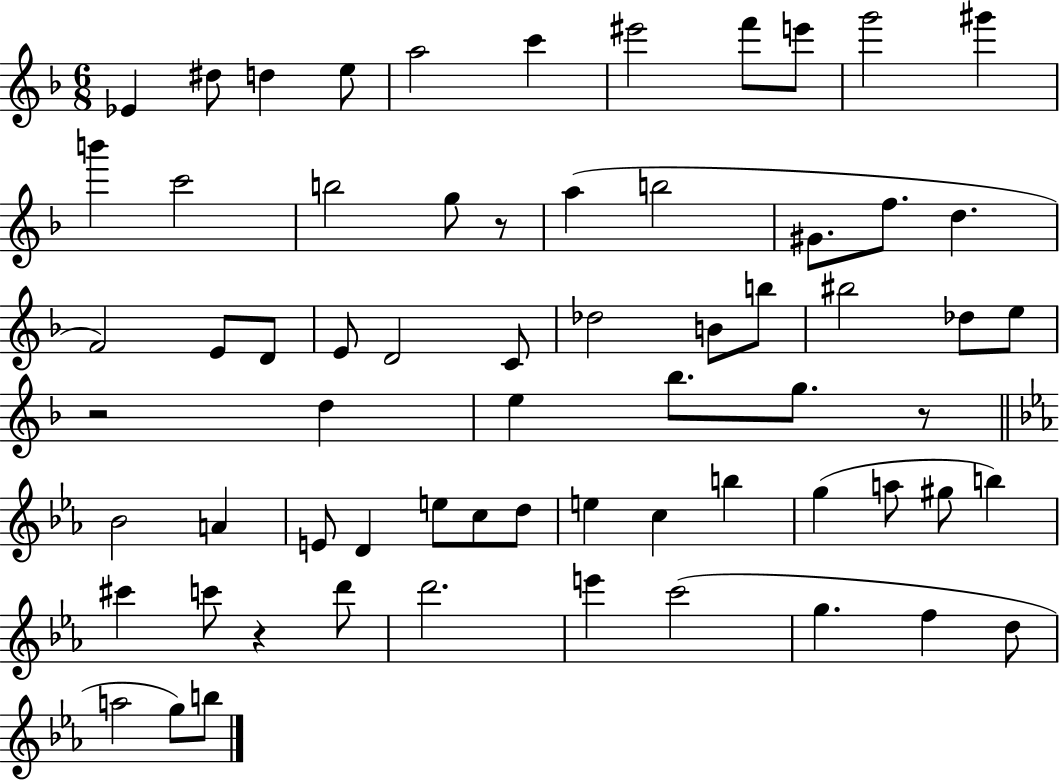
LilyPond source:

{
  \clef treble
  \numericTimeSignature
  \time 6/8
  \key f \major
  ees'4 dis''8 d''4 e''8 | a''2 c'''4 | eis'''2 f'''8 e'''8 | g'''2 gis'''4 | \break b'''4 c'''2 | b''2 g''8 r8 | a''4( b''2 | gis'8. f''8. d''4. | \break f'2) e'8 d'8 | e'8 d'2 c'8 | des''2 b'8 b''8 | bis''2 des''8 e''8 | \break r2 d''4 | e''4 bes''8. g''8. r8 | \bar "||" \break \key ees \major bes'2 a'4 | e'8 d'4 e''8 c''8 d''8 | e''4 c''4 b''4 | g''4( a''8 gis''8 b''4) | \break cis'''4 c'''8 r4 d'''8 | d'''2. | e'''4 c'''2( | g''4. f''4 d''8 | \break a''2 g''8) b''8 | \bar "|."
}